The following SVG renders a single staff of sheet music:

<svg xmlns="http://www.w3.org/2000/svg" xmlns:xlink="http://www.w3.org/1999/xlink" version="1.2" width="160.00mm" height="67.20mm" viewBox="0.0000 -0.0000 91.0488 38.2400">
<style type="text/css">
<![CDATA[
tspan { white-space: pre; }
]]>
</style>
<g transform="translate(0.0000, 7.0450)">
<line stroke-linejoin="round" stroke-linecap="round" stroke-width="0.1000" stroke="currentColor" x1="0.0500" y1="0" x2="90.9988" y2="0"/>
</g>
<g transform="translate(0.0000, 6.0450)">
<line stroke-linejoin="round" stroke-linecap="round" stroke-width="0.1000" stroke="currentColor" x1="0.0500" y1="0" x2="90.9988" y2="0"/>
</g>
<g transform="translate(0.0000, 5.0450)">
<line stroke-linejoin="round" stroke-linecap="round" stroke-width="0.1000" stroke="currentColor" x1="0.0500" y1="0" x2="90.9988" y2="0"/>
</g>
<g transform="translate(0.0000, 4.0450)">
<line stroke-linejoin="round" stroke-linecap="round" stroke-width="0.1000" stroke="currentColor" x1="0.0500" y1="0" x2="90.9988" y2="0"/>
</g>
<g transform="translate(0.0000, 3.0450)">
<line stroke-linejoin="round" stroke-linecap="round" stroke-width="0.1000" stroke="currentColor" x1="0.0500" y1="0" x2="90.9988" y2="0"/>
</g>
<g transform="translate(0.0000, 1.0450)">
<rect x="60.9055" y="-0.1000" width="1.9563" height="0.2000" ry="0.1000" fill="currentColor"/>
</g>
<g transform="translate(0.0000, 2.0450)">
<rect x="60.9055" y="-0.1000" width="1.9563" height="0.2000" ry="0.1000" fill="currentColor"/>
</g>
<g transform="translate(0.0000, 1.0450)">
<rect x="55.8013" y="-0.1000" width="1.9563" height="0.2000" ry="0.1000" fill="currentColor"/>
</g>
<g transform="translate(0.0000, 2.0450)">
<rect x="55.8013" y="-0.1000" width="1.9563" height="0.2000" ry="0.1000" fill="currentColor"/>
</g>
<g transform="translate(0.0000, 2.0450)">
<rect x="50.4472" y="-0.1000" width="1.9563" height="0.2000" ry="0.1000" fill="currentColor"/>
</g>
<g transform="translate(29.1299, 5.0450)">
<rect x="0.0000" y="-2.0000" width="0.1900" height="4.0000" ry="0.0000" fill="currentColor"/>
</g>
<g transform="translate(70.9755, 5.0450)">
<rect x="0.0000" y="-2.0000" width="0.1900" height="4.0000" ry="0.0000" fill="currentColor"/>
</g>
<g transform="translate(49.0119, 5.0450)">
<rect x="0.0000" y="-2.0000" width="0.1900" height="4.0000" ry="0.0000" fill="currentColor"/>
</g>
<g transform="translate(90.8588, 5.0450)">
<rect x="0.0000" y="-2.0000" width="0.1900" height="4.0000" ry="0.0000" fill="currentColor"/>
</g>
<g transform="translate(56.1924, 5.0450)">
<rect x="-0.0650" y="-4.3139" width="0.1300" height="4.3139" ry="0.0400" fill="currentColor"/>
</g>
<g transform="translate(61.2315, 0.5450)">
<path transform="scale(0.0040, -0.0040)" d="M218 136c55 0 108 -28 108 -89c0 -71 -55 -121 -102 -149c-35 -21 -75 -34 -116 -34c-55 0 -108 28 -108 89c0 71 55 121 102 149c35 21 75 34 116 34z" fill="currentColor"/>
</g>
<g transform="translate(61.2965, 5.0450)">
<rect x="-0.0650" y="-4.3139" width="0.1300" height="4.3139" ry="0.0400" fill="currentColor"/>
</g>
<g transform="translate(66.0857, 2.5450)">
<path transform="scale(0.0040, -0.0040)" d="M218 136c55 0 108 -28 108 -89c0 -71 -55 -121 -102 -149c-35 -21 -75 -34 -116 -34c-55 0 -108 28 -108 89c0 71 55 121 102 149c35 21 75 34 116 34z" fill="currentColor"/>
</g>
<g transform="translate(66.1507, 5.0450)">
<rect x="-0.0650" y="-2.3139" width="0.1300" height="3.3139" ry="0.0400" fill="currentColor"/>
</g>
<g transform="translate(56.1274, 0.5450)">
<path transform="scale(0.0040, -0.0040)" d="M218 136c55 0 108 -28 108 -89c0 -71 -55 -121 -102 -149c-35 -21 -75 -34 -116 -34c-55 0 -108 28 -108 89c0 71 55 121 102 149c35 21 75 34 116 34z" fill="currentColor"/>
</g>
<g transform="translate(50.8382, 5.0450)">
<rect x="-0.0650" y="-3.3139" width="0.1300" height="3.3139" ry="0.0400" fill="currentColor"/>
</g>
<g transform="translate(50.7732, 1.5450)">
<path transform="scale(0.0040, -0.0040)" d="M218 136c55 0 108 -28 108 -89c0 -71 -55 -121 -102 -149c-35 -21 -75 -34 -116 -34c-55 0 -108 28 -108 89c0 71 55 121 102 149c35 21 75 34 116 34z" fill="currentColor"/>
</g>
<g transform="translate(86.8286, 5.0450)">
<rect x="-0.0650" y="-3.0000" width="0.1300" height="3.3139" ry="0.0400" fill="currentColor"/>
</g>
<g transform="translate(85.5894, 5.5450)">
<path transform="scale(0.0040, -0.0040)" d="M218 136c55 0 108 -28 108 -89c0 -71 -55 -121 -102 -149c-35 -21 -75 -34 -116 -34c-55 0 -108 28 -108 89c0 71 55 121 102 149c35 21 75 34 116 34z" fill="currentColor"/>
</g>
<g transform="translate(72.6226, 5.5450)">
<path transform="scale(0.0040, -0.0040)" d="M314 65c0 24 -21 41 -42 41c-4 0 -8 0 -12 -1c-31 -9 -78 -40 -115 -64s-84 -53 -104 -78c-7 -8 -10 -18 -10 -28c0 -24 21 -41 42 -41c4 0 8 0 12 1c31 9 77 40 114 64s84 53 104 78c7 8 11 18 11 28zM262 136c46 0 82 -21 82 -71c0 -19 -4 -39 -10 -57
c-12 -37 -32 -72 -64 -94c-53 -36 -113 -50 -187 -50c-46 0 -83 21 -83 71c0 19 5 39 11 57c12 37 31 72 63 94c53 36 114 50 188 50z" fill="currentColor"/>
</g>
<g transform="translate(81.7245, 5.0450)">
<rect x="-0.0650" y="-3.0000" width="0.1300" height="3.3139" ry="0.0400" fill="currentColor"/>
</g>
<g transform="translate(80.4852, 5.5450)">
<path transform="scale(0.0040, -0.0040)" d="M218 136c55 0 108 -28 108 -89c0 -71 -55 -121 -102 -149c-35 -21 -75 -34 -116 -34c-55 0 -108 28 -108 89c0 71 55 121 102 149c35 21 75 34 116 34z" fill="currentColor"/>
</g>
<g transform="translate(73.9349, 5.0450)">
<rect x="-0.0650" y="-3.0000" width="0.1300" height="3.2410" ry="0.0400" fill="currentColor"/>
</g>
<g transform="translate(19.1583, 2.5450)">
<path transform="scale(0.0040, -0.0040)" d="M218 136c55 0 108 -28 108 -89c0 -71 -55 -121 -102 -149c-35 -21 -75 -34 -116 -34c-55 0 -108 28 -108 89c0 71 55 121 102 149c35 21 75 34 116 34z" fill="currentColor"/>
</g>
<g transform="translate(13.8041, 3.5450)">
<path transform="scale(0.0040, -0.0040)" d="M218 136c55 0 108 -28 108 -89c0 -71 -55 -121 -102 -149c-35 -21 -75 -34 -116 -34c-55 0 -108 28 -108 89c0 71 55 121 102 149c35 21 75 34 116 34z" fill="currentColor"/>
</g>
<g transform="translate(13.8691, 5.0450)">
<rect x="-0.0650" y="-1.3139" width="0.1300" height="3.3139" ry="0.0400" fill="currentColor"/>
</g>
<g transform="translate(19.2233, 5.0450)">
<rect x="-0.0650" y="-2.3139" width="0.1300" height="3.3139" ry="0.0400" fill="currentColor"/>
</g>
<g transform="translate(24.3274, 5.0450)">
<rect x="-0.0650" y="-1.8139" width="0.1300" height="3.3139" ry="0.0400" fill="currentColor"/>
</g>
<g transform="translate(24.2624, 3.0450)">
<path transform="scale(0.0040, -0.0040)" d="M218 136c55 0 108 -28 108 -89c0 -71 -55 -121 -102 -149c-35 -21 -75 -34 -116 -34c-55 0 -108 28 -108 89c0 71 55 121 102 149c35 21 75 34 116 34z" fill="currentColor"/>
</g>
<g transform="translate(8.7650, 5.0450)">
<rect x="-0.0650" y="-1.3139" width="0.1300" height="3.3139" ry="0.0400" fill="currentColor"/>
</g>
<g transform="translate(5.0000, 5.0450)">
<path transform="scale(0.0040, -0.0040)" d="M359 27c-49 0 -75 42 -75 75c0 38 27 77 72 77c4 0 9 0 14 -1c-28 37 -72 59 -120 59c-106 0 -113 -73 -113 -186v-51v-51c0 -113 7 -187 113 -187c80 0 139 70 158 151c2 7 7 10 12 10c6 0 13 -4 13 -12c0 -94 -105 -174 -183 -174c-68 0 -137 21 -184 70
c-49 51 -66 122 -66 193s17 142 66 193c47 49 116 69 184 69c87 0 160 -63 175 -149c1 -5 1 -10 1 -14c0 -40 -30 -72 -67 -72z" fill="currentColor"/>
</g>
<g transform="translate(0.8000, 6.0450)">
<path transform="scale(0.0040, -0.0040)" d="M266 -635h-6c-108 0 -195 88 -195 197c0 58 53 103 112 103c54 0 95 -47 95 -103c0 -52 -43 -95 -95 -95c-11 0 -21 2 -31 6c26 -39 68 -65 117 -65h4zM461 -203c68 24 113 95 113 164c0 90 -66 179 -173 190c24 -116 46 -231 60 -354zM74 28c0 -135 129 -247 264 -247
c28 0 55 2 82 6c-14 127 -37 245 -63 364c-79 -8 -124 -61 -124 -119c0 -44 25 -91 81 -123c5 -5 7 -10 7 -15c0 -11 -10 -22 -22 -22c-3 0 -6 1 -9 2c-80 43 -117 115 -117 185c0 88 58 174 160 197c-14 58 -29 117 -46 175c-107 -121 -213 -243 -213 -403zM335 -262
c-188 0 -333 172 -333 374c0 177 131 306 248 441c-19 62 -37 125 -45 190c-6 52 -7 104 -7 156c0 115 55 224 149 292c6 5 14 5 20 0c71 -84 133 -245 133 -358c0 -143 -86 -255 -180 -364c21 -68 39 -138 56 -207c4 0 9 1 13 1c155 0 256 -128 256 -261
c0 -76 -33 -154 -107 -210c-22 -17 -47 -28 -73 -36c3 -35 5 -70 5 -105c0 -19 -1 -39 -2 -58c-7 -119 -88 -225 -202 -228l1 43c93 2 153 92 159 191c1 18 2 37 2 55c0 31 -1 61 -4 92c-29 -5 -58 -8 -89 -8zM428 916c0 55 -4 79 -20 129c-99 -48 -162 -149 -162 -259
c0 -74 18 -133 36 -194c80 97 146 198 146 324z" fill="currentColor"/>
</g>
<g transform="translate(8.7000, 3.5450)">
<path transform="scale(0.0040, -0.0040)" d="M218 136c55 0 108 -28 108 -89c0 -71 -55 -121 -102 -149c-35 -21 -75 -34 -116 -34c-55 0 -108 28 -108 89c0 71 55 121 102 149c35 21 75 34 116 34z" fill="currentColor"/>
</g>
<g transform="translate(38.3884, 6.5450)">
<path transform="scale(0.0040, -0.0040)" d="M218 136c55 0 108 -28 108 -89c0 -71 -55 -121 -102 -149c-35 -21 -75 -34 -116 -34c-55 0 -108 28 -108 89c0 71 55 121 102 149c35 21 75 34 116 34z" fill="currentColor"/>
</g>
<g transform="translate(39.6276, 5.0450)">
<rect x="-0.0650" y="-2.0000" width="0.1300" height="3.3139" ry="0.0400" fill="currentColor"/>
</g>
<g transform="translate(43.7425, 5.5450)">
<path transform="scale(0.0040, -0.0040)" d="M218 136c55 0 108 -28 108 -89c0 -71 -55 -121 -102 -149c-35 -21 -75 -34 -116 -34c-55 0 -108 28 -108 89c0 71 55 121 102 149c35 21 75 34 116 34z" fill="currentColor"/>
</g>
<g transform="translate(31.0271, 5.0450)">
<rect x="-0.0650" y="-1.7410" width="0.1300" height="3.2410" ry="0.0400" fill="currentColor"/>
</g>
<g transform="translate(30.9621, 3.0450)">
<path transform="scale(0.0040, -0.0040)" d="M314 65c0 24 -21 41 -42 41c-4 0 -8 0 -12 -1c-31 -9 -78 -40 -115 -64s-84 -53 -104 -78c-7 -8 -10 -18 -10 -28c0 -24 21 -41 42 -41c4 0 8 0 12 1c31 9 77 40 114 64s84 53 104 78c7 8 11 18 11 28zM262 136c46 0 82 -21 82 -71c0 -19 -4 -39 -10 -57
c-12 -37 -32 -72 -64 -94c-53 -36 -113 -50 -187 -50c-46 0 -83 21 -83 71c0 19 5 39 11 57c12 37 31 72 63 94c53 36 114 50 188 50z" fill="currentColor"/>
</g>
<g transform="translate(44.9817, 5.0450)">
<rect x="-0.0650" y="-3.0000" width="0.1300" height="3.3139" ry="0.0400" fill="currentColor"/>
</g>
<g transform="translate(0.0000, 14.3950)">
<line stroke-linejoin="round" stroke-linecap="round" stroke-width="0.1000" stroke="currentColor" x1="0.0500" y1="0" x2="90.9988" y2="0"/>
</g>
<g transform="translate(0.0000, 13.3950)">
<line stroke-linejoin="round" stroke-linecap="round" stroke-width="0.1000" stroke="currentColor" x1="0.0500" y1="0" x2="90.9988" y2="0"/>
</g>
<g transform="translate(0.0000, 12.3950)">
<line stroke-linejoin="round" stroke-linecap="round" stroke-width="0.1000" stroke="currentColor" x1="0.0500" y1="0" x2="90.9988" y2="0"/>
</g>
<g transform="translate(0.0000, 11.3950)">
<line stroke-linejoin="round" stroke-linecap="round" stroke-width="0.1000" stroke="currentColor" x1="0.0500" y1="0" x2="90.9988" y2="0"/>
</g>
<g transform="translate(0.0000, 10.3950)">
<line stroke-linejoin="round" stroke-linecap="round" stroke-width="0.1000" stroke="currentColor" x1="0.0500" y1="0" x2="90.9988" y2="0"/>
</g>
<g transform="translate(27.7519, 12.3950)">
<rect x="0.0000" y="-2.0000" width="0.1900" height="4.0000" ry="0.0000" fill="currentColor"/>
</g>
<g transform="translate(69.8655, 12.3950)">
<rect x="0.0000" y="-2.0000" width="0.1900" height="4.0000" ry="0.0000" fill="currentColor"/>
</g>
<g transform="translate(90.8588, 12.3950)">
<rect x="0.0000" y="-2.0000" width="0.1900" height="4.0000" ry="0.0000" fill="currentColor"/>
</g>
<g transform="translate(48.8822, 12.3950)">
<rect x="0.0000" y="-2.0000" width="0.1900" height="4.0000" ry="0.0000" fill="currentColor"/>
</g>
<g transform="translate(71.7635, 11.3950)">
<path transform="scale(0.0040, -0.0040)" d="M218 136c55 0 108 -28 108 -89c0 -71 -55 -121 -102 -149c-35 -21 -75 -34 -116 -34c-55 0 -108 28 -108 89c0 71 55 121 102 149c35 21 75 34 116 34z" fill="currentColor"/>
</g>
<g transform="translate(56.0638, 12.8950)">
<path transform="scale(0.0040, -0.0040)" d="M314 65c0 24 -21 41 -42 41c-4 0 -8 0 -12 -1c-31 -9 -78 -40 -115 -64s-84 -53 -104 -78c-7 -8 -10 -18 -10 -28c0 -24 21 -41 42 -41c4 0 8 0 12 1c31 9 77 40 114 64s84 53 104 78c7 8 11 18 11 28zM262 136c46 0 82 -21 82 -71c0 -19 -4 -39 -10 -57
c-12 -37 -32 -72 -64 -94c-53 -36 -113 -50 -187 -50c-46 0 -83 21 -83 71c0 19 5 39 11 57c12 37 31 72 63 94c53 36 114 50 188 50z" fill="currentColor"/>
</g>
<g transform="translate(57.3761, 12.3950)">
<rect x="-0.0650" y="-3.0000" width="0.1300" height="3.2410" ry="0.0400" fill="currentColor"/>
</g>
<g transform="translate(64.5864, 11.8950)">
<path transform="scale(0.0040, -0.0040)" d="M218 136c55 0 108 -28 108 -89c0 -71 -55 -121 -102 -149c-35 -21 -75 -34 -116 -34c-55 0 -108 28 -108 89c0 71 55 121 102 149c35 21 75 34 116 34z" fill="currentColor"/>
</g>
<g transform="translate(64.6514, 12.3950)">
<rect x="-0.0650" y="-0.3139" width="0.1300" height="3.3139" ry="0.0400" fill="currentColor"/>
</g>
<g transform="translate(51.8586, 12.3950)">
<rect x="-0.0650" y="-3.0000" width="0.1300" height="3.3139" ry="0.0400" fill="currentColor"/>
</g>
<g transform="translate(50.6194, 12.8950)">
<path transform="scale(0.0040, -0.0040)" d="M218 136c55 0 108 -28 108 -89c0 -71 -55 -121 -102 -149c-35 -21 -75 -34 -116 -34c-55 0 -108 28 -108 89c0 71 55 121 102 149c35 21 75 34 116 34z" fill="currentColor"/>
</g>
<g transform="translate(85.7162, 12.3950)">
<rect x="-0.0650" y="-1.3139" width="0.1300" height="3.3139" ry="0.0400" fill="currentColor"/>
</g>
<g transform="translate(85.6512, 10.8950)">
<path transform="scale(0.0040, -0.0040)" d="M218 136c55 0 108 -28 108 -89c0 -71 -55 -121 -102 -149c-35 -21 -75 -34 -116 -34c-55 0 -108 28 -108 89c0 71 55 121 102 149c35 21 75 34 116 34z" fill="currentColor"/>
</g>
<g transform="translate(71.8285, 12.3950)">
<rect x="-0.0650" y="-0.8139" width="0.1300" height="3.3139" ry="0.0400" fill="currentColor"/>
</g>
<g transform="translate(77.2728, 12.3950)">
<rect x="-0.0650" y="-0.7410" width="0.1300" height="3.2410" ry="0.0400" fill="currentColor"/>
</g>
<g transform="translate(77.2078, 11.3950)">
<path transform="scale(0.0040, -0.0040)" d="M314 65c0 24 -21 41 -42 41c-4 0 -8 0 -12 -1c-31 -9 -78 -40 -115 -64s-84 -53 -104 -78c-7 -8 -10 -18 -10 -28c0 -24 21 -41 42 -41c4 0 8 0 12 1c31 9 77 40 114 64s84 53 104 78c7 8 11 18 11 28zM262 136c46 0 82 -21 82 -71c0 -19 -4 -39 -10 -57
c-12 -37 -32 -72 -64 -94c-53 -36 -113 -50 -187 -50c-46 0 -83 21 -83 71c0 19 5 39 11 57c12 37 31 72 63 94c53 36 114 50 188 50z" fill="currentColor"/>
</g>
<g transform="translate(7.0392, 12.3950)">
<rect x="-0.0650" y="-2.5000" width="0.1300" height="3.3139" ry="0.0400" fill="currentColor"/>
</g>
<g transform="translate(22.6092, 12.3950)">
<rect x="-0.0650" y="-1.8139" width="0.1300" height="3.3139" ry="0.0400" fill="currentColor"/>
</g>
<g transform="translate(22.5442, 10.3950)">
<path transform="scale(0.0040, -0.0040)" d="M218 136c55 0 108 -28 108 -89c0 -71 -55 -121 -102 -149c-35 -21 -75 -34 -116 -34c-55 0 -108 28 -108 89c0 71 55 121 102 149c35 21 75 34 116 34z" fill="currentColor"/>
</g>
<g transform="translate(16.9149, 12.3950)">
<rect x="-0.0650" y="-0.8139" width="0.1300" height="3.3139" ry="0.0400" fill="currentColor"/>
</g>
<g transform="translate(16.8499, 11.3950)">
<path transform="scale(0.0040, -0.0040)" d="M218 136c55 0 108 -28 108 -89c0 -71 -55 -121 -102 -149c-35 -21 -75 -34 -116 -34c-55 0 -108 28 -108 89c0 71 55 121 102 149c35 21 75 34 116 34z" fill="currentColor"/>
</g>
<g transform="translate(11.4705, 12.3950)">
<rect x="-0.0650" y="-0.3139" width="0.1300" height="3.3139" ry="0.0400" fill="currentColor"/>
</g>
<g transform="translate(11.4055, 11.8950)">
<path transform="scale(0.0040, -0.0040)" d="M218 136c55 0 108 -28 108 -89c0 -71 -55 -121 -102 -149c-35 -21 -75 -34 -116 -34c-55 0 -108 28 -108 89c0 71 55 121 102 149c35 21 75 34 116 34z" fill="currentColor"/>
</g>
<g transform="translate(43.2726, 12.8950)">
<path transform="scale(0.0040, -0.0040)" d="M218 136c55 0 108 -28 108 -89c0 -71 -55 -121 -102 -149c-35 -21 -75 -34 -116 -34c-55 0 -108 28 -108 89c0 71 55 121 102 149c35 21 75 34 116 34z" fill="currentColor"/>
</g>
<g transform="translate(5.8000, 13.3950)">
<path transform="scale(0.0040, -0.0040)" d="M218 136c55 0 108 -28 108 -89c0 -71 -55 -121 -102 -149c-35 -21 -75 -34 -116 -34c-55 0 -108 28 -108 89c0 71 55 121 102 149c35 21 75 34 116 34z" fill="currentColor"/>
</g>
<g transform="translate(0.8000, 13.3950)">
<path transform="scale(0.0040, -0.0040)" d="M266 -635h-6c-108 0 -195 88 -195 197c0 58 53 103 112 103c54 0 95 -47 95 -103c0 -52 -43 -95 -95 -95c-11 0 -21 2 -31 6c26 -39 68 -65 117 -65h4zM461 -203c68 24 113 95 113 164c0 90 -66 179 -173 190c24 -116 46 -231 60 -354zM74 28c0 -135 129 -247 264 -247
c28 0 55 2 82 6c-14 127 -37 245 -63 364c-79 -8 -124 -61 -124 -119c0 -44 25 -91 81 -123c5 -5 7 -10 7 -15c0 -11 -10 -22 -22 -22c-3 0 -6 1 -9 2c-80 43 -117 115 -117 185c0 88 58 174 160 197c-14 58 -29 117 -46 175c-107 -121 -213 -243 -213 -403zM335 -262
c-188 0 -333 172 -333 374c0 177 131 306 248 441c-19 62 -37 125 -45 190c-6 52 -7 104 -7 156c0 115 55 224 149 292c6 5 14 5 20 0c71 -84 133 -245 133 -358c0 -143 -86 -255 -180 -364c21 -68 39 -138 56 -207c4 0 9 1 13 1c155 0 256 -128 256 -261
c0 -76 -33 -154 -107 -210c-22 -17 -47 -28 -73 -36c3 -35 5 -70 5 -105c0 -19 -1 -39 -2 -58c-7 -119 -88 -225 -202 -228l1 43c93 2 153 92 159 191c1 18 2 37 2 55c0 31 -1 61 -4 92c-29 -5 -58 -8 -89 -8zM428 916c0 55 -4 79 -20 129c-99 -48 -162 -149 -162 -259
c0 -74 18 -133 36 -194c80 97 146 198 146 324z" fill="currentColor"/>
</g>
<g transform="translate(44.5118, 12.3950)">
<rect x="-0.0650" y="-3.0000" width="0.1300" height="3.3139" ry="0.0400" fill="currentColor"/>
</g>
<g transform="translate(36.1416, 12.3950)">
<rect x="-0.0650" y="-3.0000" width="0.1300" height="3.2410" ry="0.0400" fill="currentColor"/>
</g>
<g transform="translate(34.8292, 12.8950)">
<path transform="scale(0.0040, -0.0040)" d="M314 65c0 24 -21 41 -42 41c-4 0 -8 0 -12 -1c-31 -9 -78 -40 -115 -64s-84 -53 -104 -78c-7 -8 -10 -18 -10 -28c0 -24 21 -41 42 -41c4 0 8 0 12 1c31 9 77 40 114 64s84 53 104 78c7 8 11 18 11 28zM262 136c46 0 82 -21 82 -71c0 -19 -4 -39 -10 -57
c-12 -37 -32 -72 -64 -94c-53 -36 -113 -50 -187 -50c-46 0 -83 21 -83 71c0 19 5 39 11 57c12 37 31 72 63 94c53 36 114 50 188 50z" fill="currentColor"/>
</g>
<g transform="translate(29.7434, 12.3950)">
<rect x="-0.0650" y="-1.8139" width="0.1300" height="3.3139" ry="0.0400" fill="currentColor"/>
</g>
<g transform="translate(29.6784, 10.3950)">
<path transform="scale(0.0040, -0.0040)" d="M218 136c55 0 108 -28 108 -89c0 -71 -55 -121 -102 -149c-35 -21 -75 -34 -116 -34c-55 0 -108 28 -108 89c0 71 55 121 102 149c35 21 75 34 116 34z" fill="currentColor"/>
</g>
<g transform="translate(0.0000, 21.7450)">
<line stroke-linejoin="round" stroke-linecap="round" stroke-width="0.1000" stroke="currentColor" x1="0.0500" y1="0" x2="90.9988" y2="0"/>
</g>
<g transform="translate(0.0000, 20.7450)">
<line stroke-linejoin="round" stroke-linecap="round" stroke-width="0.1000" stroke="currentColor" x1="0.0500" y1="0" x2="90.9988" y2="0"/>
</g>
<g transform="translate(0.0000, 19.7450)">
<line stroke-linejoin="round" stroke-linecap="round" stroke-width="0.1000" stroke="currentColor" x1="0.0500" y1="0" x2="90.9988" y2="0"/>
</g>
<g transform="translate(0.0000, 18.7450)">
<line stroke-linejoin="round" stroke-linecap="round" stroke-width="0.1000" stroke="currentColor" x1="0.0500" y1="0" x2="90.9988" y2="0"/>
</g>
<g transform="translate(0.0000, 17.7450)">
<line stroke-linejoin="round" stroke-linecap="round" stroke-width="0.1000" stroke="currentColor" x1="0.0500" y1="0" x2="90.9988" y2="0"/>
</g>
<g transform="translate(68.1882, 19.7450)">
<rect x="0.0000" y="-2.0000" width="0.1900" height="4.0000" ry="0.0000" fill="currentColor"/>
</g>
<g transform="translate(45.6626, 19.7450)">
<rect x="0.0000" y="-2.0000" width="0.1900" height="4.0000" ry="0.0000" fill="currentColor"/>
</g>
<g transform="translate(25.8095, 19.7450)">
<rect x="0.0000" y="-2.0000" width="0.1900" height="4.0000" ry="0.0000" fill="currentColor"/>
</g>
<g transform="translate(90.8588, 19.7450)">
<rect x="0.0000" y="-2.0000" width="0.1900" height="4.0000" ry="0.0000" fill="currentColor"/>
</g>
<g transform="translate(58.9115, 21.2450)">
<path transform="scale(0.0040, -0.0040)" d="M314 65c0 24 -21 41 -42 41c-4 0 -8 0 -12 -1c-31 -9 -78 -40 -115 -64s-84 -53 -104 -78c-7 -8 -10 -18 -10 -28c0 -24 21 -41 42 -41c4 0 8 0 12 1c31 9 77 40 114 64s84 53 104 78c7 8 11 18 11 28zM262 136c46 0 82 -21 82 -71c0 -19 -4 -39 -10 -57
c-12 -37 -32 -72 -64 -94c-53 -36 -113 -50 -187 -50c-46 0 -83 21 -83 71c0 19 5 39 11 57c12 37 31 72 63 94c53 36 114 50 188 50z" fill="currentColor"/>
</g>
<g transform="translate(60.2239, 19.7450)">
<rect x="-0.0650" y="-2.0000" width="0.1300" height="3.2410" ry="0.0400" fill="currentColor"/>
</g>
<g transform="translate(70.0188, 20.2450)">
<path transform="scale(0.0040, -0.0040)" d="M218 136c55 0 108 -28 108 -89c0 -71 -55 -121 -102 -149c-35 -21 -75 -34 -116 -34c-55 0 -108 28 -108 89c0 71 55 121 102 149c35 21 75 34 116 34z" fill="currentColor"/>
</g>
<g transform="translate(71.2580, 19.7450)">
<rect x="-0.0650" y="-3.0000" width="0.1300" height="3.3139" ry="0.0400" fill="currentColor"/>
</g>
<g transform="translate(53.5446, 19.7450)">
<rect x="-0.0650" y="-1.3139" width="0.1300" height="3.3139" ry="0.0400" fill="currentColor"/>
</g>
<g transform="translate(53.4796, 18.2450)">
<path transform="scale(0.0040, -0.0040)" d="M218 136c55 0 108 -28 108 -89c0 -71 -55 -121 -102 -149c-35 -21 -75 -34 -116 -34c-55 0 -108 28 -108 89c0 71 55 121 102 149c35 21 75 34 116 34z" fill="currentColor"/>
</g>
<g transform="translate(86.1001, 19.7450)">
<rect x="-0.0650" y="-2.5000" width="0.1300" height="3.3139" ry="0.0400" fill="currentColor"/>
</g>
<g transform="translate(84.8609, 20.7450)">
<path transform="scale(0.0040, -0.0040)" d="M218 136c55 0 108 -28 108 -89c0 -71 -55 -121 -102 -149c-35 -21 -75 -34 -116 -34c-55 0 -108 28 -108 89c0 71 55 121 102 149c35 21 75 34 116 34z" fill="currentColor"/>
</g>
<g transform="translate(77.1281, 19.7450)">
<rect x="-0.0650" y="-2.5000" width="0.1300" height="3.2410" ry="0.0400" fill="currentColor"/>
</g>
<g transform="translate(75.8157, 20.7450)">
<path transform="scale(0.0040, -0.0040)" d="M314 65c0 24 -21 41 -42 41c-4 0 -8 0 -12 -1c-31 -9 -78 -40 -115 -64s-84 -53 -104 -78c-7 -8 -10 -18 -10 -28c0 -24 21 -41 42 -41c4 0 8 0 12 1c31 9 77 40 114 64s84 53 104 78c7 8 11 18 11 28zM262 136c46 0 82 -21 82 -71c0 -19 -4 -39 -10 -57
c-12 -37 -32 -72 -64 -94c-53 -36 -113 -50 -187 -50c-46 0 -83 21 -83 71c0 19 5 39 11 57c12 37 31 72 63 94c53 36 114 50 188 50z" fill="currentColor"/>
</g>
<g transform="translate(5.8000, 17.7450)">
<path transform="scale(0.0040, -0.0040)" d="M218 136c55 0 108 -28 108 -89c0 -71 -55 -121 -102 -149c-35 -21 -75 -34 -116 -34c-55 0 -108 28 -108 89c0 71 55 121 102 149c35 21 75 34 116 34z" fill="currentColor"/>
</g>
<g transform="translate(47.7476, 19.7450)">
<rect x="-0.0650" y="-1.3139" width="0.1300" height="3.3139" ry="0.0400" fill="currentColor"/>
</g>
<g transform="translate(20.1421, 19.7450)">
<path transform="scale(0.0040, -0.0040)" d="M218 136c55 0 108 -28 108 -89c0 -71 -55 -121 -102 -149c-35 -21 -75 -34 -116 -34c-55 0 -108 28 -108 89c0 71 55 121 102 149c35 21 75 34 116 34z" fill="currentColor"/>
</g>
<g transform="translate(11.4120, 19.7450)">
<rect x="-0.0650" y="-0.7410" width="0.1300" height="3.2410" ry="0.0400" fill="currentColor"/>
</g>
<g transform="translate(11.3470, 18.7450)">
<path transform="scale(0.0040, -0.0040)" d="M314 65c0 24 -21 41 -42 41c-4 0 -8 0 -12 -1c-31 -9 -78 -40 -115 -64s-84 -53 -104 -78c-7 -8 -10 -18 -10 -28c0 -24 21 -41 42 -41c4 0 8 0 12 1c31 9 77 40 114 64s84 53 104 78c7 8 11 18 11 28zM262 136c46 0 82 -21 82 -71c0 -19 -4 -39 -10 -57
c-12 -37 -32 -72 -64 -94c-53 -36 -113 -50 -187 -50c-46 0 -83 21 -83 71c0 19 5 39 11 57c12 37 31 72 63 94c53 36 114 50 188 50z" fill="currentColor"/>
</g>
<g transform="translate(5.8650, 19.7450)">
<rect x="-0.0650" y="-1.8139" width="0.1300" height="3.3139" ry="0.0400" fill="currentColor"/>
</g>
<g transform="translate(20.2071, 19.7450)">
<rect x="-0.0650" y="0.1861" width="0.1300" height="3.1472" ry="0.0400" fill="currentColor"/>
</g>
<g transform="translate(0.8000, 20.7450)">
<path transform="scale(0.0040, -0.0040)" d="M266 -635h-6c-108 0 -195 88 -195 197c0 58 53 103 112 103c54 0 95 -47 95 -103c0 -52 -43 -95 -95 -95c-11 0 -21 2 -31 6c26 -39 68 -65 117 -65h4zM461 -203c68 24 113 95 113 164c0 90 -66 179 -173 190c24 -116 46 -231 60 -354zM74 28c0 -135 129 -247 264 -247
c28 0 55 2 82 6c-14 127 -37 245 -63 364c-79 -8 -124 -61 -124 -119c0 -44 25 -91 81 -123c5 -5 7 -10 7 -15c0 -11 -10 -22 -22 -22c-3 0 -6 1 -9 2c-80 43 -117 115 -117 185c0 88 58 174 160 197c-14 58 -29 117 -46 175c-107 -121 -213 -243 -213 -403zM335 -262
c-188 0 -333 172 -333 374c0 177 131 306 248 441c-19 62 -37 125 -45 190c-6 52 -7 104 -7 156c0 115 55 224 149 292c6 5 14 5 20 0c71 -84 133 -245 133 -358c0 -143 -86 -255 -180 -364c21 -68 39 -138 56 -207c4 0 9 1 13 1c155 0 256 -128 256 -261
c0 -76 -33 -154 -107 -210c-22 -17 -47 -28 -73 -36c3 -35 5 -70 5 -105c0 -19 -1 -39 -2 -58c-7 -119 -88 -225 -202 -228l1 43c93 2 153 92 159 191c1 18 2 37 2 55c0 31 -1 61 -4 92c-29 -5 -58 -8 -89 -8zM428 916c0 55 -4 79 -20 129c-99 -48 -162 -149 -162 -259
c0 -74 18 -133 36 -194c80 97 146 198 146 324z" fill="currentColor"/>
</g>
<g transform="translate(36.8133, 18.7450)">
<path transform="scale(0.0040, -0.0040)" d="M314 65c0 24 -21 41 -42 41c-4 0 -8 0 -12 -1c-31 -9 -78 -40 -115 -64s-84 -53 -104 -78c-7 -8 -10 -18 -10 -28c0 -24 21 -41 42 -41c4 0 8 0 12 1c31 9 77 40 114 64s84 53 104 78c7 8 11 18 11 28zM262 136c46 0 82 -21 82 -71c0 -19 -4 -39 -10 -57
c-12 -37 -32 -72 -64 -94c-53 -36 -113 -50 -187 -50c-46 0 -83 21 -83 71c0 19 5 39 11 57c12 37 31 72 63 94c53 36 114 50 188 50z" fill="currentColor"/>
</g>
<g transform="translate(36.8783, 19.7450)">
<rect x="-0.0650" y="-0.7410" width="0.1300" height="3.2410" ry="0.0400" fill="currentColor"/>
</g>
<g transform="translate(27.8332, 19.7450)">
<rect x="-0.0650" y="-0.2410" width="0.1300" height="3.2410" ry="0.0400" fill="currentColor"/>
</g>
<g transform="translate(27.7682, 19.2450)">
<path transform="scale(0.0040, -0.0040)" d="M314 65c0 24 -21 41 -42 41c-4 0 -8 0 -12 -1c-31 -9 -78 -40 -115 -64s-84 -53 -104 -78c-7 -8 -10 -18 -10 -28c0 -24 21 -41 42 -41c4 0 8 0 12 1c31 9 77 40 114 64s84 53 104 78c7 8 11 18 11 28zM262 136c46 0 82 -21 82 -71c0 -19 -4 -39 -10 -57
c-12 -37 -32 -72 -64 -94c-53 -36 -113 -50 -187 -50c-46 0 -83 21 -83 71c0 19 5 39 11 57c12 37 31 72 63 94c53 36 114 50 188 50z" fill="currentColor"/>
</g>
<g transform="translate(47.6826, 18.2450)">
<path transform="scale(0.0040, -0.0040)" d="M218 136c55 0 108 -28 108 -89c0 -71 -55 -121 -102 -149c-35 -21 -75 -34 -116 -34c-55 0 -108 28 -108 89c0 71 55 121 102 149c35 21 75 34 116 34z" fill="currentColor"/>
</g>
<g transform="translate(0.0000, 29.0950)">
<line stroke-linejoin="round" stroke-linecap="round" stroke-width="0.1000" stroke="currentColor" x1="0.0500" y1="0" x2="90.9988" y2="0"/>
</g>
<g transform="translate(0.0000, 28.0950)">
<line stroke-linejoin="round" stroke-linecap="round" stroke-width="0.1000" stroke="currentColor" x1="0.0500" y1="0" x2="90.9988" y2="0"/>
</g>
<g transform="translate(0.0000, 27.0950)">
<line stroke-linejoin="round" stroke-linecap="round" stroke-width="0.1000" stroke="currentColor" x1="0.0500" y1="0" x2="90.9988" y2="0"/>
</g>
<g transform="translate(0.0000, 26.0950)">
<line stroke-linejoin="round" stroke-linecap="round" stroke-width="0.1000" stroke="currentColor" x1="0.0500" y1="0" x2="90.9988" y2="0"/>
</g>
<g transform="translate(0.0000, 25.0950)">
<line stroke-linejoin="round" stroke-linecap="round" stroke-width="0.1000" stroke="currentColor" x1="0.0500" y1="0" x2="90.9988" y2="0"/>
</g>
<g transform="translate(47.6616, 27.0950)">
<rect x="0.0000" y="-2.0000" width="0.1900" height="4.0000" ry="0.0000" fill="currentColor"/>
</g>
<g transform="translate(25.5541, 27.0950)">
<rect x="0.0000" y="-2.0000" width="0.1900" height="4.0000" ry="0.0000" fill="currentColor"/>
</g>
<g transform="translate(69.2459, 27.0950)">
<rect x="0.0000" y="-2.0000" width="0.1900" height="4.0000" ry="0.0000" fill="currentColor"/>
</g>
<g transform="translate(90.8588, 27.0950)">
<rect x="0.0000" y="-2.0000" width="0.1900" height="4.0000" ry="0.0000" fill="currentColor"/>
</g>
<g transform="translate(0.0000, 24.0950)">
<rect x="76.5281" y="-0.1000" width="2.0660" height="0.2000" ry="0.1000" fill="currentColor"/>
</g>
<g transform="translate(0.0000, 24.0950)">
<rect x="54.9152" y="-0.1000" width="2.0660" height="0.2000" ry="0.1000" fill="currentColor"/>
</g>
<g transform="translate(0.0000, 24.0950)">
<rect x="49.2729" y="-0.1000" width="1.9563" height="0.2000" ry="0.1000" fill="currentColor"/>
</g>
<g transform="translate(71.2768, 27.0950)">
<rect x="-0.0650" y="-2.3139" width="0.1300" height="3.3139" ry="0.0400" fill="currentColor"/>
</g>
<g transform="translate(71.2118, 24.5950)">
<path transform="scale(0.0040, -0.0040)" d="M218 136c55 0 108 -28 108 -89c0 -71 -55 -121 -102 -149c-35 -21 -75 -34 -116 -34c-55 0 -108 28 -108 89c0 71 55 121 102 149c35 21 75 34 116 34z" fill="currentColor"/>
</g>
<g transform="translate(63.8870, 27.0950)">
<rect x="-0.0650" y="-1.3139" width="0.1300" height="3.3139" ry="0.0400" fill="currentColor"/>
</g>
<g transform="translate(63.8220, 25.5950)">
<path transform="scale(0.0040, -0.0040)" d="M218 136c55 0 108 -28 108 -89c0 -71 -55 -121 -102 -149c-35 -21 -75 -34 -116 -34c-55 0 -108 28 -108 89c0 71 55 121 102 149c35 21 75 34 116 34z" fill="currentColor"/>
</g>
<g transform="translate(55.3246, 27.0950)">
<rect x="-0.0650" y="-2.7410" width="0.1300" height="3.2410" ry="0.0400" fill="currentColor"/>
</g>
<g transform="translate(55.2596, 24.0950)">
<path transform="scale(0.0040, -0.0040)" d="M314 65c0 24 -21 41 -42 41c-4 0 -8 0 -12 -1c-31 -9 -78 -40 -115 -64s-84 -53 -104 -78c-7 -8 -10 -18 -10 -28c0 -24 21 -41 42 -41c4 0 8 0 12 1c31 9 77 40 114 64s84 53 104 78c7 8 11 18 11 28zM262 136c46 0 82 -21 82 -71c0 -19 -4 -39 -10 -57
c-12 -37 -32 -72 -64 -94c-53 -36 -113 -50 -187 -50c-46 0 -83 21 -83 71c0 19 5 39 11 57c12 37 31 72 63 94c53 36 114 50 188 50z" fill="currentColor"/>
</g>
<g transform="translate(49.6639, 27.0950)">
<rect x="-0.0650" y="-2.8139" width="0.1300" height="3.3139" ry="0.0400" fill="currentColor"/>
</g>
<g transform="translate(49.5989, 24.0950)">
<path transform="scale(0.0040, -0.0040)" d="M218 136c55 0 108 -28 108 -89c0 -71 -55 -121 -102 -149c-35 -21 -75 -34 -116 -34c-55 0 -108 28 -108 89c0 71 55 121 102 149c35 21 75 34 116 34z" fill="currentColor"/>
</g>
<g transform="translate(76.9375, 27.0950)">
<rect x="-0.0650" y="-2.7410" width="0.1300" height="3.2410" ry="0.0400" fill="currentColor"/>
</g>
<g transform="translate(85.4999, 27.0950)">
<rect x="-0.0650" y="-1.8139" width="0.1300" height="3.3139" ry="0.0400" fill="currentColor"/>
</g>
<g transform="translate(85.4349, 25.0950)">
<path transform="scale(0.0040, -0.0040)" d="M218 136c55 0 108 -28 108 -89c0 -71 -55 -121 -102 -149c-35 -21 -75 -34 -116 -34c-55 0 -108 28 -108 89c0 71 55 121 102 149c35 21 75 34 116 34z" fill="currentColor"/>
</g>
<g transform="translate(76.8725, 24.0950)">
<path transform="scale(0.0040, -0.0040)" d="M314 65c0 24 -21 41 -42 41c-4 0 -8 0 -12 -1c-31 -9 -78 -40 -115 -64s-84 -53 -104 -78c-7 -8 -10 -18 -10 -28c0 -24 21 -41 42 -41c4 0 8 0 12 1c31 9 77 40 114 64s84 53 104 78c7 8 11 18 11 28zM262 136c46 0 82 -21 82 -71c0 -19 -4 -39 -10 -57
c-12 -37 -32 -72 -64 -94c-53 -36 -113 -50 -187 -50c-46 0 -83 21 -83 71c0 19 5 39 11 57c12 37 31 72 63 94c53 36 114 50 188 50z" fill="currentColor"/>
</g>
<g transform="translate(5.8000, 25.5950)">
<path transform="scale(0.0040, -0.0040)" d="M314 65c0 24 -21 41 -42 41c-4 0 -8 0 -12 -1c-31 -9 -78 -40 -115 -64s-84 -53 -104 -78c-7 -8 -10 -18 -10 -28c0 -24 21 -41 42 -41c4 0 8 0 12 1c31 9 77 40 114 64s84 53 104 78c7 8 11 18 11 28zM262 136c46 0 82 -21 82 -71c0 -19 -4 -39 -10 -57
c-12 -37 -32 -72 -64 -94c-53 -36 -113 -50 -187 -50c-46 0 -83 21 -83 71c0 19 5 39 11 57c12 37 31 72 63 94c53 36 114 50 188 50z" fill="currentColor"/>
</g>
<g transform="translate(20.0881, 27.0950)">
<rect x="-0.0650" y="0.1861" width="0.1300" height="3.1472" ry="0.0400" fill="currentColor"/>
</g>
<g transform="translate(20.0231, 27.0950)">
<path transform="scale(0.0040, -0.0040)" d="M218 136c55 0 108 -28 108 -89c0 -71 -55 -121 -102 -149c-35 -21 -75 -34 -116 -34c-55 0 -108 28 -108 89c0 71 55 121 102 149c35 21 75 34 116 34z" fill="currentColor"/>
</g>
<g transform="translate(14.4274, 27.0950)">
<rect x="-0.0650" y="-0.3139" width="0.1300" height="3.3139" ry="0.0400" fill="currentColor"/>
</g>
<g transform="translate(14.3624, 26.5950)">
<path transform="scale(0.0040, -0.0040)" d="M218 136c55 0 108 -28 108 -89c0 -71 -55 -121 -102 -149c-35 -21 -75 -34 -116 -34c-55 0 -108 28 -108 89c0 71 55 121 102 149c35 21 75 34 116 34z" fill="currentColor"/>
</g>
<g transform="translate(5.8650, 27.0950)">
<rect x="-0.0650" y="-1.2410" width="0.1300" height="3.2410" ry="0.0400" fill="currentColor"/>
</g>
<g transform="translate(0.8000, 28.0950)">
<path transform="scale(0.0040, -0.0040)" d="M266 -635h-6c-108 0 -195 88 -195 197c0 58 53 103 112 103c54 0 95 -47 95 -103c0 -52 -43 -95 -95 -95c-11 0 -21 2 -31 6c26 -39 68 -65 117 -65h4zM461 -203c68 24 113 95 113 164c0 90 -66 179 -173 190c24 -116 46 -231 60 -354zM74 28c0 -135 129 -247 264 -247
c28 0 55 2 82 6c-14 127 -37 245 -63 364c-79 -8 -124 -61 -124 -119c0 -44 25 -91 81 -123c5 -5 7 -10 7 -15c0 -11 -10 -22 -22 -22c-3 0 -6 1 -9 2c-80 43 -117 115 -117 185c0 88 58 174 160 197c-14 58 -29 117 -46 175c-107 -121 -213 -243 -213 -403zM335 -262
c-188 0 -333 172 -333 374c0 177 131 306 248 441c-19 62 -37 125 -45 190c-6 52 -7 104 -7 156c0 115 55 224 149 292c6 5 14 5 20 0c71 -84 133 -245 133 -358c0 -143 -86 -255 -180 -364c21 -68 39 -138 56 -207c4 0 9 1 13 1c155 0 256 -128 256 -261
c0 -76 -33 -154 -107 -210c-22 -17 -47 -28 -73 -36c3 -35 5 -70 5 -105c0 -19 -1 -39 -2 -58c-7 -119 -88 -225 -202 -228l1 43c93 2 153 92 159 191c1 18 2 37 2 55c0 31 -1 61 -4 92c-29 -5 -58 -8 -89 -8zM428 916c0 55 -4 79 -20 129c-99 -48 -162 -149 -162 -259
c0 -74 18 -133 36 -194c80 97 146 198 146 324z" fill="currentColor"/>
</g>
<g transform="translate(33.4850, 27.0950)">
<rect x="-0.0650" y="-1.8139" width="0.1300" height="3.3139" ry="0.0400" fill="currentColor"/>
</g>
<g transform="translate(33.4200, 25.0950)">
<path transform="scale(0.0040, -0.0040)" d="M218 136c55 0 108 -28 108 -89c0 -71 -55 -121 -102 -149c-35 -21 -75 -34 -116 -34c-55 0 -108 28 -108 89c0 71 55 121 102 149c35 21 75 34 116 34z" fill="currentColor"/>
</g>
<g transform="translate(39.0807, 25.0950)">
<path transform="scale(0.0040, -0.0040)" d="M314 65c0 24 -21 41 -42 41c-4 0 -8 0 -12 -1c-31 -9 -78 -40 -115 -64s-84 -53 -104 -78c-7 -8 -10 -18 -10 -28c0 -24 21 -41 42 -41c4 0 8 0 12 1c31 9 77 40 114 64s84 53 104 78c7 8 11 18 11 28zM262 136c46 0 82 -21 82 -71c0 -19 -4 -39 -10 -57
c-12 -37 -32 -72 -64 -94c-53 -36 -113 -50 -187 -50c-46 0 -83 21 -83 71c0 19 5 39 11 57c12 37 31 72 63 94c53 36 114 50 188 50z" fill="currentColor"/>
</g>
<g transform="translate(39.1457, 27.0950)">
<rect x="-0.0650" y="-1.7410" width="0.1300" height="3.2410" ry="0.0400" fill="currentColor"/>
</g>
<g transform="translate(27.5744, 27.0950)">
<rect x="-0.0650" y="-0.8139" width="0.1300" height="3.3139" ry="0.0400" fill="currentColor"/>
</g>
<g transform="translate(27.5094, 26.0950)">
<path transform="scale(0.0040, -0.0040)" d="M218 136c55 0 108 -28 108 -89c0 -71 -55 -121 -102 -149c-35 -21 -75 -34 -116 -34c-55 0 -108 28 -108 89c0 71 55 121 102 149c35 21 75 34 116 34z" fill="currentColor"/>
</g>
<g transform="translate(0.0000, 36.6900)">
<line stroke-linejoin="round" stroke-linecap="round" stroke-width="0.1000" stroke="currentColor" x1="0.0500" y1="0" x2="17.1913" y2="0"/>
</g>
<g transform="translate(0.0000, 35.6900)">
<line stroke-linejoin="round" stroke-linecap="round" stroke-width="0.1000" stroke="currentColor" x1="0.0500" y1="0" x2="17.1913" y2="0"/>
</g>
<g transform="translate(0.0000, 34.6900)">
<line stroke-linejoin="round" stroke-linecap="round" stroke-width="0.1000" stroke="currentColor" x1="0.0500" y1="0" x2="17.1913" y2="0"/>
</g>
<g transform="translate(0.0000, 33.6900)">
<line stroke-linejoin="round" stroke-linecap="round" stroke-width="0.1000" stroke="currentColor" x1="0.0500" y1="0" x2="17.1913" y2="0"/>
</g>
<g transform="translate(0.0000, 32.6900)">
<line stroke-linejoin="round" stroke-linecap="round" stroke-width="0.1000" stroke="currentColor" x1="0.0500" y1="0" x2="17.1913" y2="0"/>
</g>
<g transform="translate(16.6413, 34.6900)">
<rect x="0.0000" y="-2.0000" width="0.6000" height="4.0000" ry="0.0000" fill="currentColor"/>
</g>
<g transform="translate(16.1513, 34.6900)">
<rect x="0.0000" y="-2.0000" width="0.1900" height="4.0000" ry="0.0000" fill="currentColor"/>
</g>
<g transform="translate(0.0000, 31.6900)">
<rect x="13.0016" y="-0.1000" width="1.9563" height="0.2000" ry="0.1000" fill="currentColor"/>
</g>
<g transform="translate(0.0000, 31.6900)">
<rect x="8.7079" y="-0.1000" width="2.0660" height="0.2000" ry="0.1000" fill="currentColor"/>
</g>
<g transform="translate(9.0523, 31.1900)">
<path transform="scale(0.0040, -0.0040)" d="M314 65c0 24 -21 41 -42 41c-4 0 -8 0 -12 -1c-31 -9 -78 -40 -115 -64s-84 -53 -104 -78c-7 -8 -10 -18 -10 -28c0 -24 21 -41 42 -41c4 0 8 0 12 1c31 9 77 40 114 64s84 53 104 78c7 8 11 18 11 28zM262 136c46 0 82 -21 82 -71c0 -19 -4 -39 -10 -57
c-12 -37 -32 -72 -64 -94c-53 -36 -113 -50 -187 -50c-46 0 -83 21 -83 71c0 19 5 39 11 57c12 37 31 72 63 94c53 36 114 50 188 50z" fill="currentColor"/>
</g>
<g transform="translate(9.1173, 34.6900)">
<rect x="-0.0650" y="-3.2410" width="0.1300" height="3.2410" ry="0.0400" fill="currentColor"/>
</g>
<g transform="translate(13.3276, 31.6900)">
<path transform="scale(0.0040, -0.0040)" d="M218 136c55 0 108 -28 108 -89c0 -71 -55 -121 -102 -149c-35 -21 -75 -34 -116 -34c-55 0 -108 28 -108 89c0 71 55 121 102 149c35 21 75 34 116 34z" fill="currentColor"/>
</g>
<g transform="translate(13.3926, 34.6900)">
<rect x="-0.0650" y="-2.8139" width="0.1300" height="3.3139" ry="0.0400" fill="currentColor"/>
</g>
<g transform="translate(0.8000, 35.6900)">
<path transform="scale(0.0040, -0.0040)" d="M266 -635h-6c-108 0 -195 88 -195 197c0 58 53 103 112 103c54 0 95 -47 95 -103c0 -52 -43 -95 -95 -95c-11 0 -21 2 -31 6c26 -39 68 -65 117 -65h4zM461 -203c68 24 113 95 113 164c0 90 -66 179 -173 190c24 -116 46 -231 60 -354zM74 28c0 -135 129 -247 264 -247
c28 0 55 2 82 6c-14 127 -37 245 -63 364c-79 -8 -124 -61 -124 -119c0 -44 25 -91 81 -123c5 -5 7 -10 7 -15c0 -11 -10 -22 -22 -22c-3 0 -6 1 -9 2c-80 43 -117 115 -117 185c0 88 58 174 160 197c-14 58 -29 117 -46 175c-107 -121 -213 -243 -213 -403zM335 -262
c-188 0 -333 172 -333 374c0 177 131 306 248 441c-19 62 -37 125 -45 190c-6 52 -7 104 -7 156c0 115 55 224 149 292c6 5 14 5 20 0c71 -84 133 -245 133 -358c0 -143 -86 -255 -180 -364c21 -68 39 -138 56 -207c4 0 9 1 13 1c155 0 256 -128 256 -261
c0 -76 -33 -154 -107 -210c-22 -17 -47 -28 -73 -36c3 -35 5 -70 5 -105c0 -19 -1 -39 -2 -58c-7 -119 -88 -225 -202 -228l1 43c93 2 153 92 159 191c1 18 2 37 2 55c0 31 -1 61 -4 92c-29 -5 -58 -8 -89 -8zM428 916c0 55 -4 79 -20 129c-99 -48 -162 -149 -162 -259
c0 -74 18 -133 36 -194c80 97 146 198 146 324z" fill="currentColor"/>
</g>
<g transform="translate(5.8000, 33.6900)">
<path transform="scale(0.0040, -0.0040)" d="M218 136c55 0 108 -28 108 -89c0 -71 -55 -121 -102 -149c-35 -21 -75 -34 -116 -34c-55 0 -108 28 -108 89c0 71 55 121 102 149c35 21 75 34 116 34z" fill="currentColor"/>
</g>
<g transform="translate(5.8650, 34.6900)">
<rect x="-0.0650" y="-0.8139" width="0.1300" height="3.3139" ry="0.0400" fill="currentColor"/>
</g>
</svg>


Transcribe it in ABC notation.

X:1
T:
M:C
L:1/8
K:C
e2 e2 g2 f2 | f4 F2 A2 | b2 d'2 d'2 g2 | A4 A2 A2 |
G2 c2 d2 f2 | f2 A4 A2 | A2 A4 c2 | d2 d4 e2 |
f2 d4 B2 | c4 d4 | e2 e2 F4 | A2 G4 G2 |
e4 c2 B2 | d2 f2 f4 | a2 a4 e2 | g2 a4 f2 |
d2 b4 a2 |]